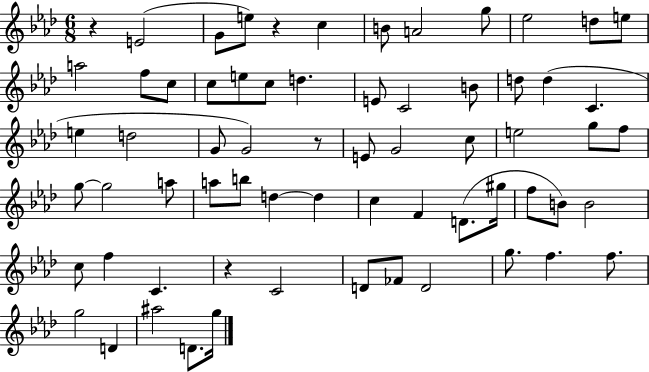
X:1
T:
M:6/8
L:1/8
K:Ab
z2 (=E4 | G =e) z2 c2 | =B =A4 g | e4 =d =e |
=a4 f c | c =e c =d3 | =E C4 =B | =d (=d2 C3 |
=e2 =d4 | G G4) z | =E G4 c | =e4 g f |
g- g4 =a | =a =b =d2- =d2 | c2 F2 (=D3/2 ^g/2 | f =B) =B4 |
c f2 C3 | z2 C4 | =D _F =D4 | g3/2 f3 f3/2 |
g4 =D2 | ^a4 =D3/2 g/2 |]